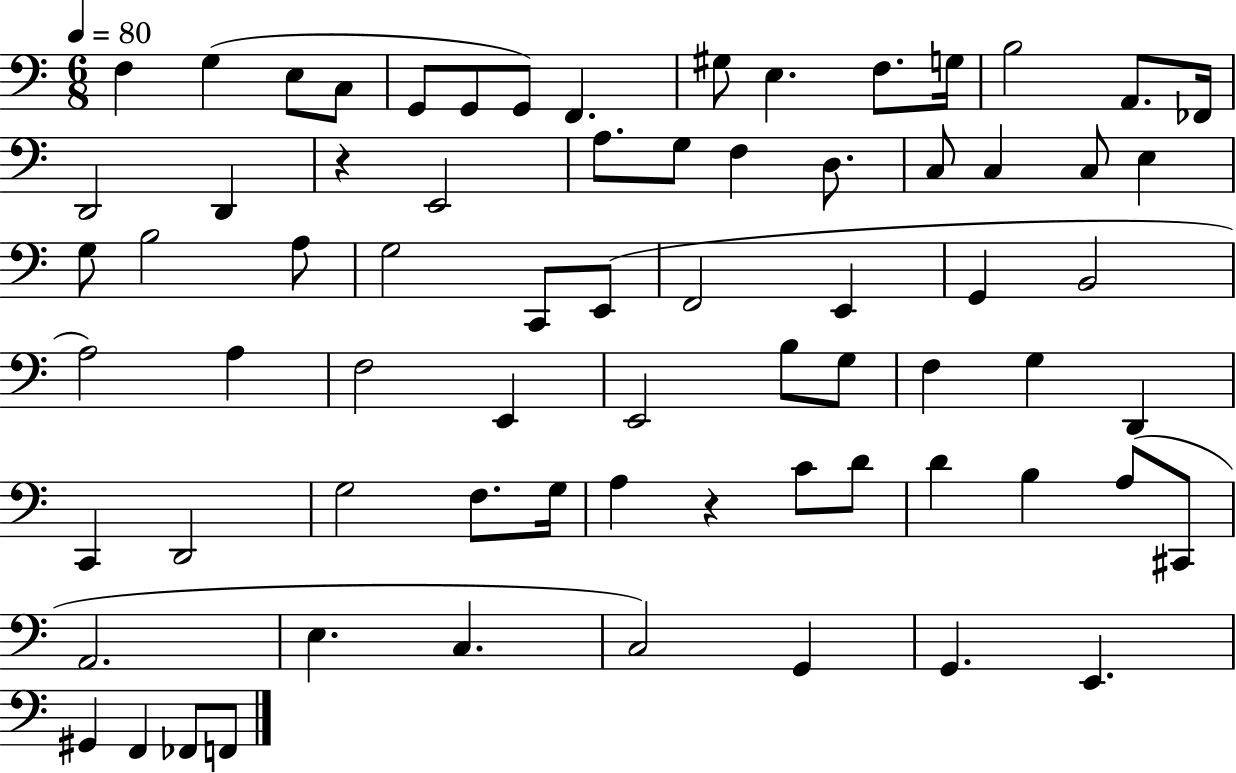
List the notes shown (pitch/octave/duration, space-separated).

F3/q G3/q E3/e C3/e G2/e G2/e G2/e F2/q. G#3/e E3/q. F3/e. G3/s B3/h A2/e. Fb2/s D2/h D2/q R/q E2/h A3/e. G3/e F3/q D3/e. C3/e C3/q C3/e E3/q G3/e B3/h A3/e G3/h C2/e E2/e F2/h E2/q G2/q B2/h A3/h A3/q F3/h E2/q E2/h B3/e G3/e F3/q G3/q D2/q C2/q D2/h G3/h F3/e. G3/s A3/q R/q C4/e D4/e D4/q B3/q A3/e C#2/e A2/h. E3/q. C3/q. C3/h G2/q G2/q. E2/q. G#2/q F2/q Fb2/e F2/e